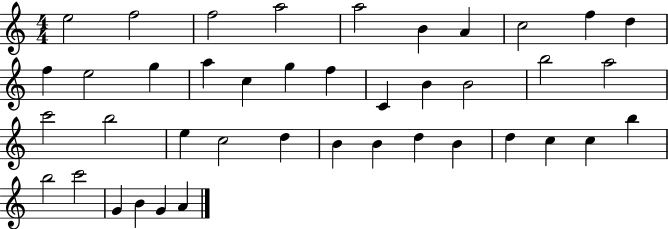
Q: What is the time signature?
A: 4/4